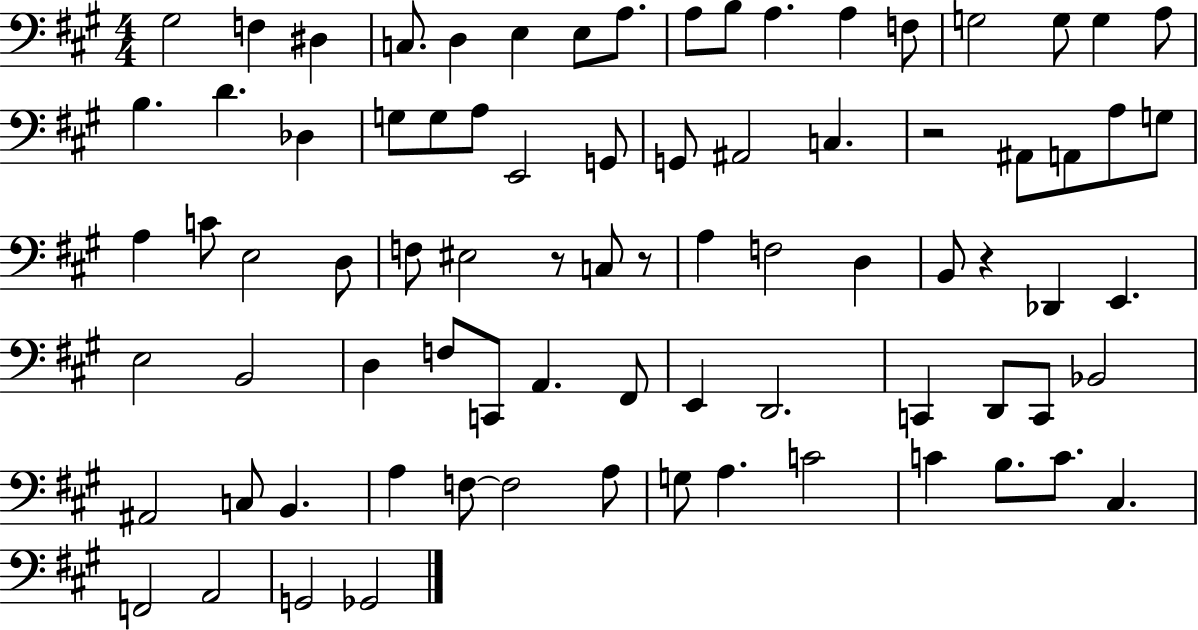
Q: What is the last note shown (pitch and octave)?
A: Gb2